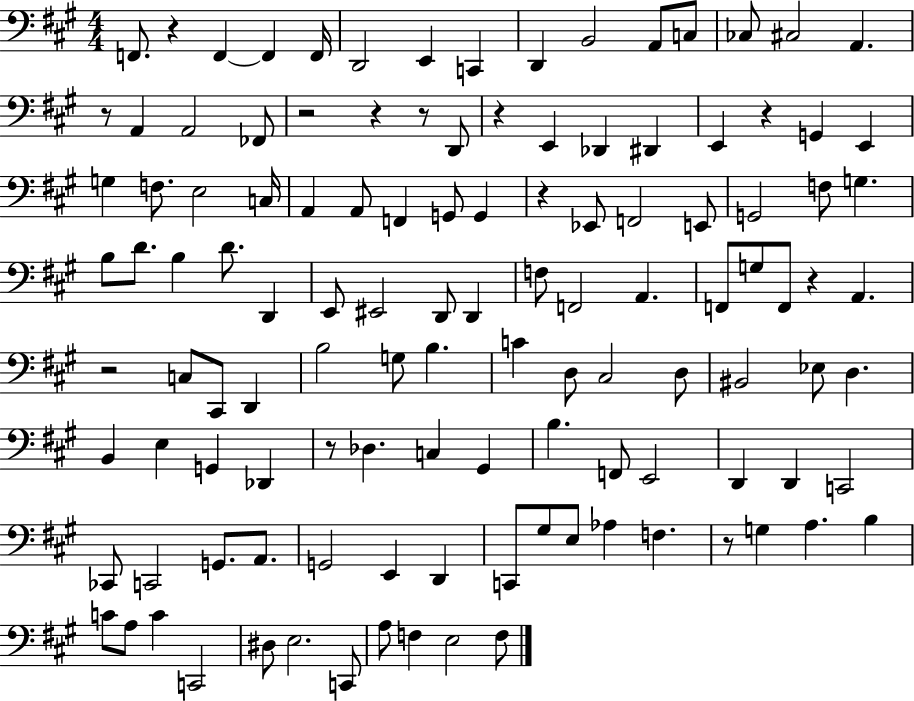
F2/e. R/q F2/q F2/q F2/s D2/h E2/q C2/q D2/q B2/h A2/e C3/e Cb3/e C#3/h A2/q. R/e A2/q A2/h Fb2/e R/h R/q R/e D2/e R/q E2/q Db2/q D#2/q E2/q R/q G2/q E2/q G3/q F3/e. E3/h C3/s A2/q A2/e F2/q G2/e G2/q R/q Eb2/e F2/h E2/e G2/h F3/e G3/q. B3/e D4/e. B3/q D4/e. D2/q E2/e E#2/h D2/e D2/q F3/e F2/h A2/q. F2/e G3/e F2/e R/q A2/q. R/h C3/e C#2/e D2/q B3/h G3/e B3/q. C4/q D3/e C#3/h D3/e B#2/h Eb3/e D3/q. B2/q E3/q G2/q Db2/q R/e Db3/q. C3/q G#2/q B3/q. F2/e E2/h D2/q D2/q C2/h Cb2/e C2/h G2/e. A2/e. G2/h E2/q D2/q C2/e G#3/e E3/e Ab3/q F3/q. R/e G3/q A3/q. B3/q C4/e A3/e C4/q C2/h D#3/e E3/h. C2/e A3/e F3/q E3/h F3/e